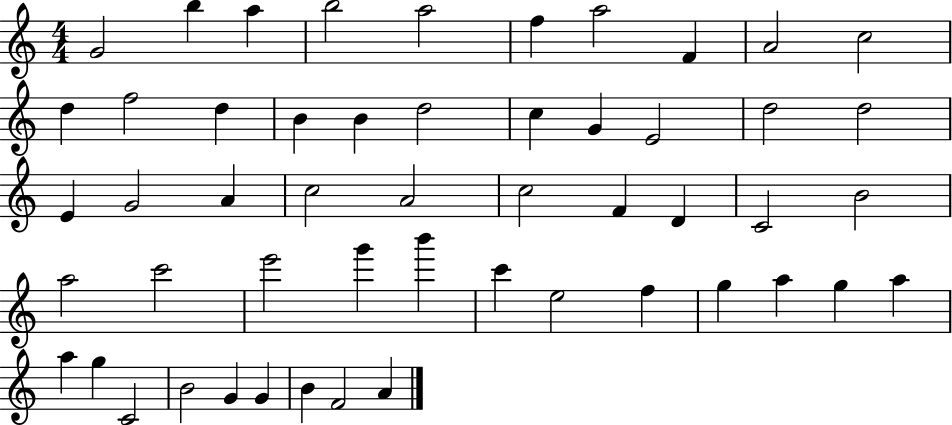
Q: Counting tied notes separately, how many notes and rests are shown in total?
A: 52